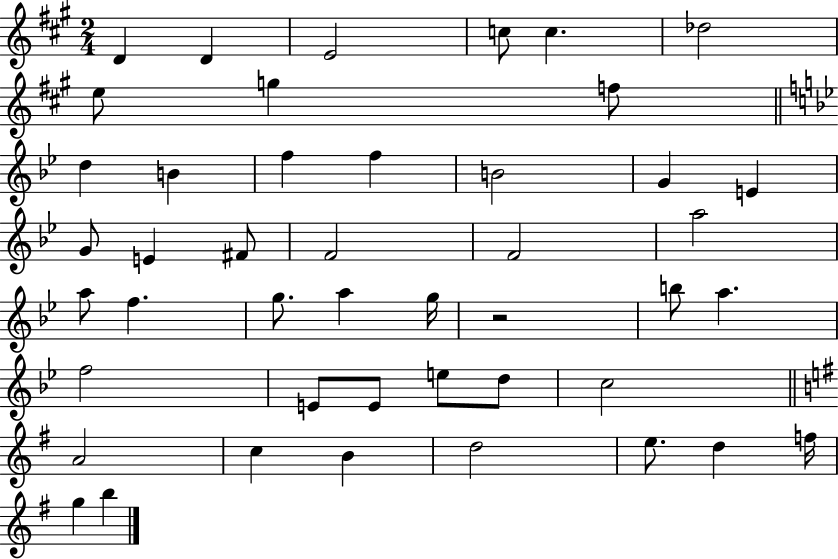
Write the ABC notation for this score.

X:1
T:
M:2/4
L:1/8
K:A
D2 D2 | E4 | =c =c3 | _d4 |
e =g2 =f ||
K:Bb
d2 =B2 | f2 f2 | =B4 | G2 =E2 |
G =E2 ^F | F4 | F4 | a4 |
a f3 | g3/2 a2 g/2 | z4 | =b a3 |
f4 | =E =E =e d | c4 ||
K:Em
A4 | c2 B2 | d4 | e3/2 d2 =f/2 |
g2 b2 |]